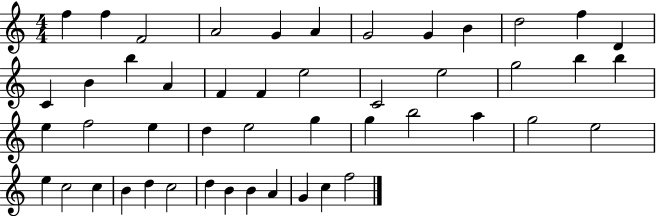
{
  \clef treble
  \numericTimeSignature
  \time 4/4
  \key c \major
  f''4 f''4 f'2 | a'2 g'4 a'4 | g'2 g'4 b'4 | d''2 f''4 d'4 | \break c'4 b'4 b''4 a'4 | f'4 f'4 e''2 | c'2 e''2 | g''2 b''4 b''4 | \break e''4 f''2 e''4 | d''4 e''2 g''4 | g''4 b''2 a''4 | g''2 e''2 | \break e''4 c''2 c''4 | b'4 d''4 c''2 | d''4 b'4 b'4 a'4 | g'4 c''4 f''2 | \break \bar "|."
}